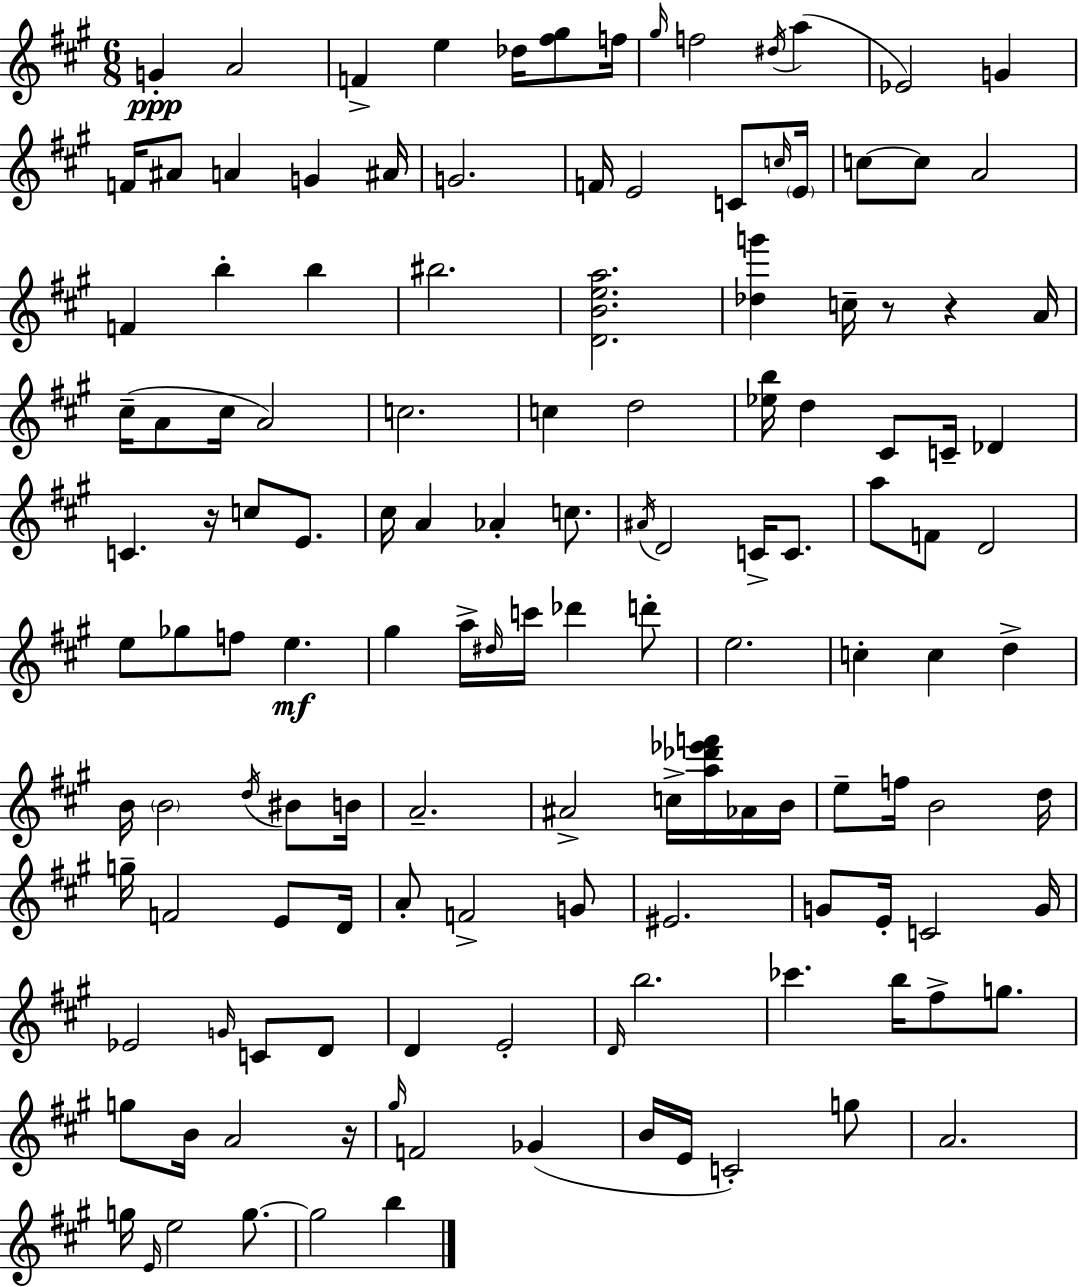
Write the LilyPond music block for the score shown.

{
  \clef treble
  \numericTimeSignature
  \time 6/8
  \key a \major
  g'4-.\ppp a'2 | f'4-> e''4 des''16 <fis'' gis''>8 f''16 | \grace { gis''16 } f''2 \acciaccatura { dis''16 }( a''4 | ees'2) g'4 | \break f'16 ais'8 a'4 g'4 ais'16 | g'2. | f'16 e'2 c'8 \grace { c''16 } \parenthesize e'16 | c''8~ c''8 a'2 | \break f'4 b''4-. b''4 | bis''2. | <d' b' e'' a''>2. | <des'' g'''>4 c''16-- r8 r4 a'16 | \break cis''16--( a'8 cis''16 a'2) | c''2. | c''4 d''2 | <ees'' b''>16 d''4 cis'8 c'16-- des'4 | \break c'4. r16 c''8 e'8. | cis''16 a'4 aes'4-. c''8. | \acciaccatura { ais'16 } d'2 c'16-> c'8. | a''8 f'8 d'2 | \break e''8 ges''8 f''8 e''4.\mf | gis''4 a''16-> \grace { dis''16 } c'''16 des'''4 d'''8-. | e''2. | c''4-. c''4 d''4-> | \break b'16 \parenthesize b'2 \acciaccatura { d''16 } bis'8 b'16 | a'2.-- | ais'2-> c''16-> <a'' des''' ees''' f'''>16 aes'16 b'16 | e''8-- f''16 b'2 d''16 | \break g''16-- f'2 e'8 d'16 | a'8-. f'2-> g'8 | eis'2. | g'8 e'16-. c'2 g'16 | \break ees'2 \grace { g'16 } c'8 d'8 | d'4 e'2-. | \grace { d'16 } b''2. | ces'''4. b''16 fis''8-> g''8. | \break g''8 b'16 a'2 r16 | \grace { gis''16 } f'2 ges'4( | b'16 e'16 c'2-.) g''8 | a'2. | \break g''16 \grace { e'16 } e''2 g''8.~ | g''2 b''4 | \bar "|."
}